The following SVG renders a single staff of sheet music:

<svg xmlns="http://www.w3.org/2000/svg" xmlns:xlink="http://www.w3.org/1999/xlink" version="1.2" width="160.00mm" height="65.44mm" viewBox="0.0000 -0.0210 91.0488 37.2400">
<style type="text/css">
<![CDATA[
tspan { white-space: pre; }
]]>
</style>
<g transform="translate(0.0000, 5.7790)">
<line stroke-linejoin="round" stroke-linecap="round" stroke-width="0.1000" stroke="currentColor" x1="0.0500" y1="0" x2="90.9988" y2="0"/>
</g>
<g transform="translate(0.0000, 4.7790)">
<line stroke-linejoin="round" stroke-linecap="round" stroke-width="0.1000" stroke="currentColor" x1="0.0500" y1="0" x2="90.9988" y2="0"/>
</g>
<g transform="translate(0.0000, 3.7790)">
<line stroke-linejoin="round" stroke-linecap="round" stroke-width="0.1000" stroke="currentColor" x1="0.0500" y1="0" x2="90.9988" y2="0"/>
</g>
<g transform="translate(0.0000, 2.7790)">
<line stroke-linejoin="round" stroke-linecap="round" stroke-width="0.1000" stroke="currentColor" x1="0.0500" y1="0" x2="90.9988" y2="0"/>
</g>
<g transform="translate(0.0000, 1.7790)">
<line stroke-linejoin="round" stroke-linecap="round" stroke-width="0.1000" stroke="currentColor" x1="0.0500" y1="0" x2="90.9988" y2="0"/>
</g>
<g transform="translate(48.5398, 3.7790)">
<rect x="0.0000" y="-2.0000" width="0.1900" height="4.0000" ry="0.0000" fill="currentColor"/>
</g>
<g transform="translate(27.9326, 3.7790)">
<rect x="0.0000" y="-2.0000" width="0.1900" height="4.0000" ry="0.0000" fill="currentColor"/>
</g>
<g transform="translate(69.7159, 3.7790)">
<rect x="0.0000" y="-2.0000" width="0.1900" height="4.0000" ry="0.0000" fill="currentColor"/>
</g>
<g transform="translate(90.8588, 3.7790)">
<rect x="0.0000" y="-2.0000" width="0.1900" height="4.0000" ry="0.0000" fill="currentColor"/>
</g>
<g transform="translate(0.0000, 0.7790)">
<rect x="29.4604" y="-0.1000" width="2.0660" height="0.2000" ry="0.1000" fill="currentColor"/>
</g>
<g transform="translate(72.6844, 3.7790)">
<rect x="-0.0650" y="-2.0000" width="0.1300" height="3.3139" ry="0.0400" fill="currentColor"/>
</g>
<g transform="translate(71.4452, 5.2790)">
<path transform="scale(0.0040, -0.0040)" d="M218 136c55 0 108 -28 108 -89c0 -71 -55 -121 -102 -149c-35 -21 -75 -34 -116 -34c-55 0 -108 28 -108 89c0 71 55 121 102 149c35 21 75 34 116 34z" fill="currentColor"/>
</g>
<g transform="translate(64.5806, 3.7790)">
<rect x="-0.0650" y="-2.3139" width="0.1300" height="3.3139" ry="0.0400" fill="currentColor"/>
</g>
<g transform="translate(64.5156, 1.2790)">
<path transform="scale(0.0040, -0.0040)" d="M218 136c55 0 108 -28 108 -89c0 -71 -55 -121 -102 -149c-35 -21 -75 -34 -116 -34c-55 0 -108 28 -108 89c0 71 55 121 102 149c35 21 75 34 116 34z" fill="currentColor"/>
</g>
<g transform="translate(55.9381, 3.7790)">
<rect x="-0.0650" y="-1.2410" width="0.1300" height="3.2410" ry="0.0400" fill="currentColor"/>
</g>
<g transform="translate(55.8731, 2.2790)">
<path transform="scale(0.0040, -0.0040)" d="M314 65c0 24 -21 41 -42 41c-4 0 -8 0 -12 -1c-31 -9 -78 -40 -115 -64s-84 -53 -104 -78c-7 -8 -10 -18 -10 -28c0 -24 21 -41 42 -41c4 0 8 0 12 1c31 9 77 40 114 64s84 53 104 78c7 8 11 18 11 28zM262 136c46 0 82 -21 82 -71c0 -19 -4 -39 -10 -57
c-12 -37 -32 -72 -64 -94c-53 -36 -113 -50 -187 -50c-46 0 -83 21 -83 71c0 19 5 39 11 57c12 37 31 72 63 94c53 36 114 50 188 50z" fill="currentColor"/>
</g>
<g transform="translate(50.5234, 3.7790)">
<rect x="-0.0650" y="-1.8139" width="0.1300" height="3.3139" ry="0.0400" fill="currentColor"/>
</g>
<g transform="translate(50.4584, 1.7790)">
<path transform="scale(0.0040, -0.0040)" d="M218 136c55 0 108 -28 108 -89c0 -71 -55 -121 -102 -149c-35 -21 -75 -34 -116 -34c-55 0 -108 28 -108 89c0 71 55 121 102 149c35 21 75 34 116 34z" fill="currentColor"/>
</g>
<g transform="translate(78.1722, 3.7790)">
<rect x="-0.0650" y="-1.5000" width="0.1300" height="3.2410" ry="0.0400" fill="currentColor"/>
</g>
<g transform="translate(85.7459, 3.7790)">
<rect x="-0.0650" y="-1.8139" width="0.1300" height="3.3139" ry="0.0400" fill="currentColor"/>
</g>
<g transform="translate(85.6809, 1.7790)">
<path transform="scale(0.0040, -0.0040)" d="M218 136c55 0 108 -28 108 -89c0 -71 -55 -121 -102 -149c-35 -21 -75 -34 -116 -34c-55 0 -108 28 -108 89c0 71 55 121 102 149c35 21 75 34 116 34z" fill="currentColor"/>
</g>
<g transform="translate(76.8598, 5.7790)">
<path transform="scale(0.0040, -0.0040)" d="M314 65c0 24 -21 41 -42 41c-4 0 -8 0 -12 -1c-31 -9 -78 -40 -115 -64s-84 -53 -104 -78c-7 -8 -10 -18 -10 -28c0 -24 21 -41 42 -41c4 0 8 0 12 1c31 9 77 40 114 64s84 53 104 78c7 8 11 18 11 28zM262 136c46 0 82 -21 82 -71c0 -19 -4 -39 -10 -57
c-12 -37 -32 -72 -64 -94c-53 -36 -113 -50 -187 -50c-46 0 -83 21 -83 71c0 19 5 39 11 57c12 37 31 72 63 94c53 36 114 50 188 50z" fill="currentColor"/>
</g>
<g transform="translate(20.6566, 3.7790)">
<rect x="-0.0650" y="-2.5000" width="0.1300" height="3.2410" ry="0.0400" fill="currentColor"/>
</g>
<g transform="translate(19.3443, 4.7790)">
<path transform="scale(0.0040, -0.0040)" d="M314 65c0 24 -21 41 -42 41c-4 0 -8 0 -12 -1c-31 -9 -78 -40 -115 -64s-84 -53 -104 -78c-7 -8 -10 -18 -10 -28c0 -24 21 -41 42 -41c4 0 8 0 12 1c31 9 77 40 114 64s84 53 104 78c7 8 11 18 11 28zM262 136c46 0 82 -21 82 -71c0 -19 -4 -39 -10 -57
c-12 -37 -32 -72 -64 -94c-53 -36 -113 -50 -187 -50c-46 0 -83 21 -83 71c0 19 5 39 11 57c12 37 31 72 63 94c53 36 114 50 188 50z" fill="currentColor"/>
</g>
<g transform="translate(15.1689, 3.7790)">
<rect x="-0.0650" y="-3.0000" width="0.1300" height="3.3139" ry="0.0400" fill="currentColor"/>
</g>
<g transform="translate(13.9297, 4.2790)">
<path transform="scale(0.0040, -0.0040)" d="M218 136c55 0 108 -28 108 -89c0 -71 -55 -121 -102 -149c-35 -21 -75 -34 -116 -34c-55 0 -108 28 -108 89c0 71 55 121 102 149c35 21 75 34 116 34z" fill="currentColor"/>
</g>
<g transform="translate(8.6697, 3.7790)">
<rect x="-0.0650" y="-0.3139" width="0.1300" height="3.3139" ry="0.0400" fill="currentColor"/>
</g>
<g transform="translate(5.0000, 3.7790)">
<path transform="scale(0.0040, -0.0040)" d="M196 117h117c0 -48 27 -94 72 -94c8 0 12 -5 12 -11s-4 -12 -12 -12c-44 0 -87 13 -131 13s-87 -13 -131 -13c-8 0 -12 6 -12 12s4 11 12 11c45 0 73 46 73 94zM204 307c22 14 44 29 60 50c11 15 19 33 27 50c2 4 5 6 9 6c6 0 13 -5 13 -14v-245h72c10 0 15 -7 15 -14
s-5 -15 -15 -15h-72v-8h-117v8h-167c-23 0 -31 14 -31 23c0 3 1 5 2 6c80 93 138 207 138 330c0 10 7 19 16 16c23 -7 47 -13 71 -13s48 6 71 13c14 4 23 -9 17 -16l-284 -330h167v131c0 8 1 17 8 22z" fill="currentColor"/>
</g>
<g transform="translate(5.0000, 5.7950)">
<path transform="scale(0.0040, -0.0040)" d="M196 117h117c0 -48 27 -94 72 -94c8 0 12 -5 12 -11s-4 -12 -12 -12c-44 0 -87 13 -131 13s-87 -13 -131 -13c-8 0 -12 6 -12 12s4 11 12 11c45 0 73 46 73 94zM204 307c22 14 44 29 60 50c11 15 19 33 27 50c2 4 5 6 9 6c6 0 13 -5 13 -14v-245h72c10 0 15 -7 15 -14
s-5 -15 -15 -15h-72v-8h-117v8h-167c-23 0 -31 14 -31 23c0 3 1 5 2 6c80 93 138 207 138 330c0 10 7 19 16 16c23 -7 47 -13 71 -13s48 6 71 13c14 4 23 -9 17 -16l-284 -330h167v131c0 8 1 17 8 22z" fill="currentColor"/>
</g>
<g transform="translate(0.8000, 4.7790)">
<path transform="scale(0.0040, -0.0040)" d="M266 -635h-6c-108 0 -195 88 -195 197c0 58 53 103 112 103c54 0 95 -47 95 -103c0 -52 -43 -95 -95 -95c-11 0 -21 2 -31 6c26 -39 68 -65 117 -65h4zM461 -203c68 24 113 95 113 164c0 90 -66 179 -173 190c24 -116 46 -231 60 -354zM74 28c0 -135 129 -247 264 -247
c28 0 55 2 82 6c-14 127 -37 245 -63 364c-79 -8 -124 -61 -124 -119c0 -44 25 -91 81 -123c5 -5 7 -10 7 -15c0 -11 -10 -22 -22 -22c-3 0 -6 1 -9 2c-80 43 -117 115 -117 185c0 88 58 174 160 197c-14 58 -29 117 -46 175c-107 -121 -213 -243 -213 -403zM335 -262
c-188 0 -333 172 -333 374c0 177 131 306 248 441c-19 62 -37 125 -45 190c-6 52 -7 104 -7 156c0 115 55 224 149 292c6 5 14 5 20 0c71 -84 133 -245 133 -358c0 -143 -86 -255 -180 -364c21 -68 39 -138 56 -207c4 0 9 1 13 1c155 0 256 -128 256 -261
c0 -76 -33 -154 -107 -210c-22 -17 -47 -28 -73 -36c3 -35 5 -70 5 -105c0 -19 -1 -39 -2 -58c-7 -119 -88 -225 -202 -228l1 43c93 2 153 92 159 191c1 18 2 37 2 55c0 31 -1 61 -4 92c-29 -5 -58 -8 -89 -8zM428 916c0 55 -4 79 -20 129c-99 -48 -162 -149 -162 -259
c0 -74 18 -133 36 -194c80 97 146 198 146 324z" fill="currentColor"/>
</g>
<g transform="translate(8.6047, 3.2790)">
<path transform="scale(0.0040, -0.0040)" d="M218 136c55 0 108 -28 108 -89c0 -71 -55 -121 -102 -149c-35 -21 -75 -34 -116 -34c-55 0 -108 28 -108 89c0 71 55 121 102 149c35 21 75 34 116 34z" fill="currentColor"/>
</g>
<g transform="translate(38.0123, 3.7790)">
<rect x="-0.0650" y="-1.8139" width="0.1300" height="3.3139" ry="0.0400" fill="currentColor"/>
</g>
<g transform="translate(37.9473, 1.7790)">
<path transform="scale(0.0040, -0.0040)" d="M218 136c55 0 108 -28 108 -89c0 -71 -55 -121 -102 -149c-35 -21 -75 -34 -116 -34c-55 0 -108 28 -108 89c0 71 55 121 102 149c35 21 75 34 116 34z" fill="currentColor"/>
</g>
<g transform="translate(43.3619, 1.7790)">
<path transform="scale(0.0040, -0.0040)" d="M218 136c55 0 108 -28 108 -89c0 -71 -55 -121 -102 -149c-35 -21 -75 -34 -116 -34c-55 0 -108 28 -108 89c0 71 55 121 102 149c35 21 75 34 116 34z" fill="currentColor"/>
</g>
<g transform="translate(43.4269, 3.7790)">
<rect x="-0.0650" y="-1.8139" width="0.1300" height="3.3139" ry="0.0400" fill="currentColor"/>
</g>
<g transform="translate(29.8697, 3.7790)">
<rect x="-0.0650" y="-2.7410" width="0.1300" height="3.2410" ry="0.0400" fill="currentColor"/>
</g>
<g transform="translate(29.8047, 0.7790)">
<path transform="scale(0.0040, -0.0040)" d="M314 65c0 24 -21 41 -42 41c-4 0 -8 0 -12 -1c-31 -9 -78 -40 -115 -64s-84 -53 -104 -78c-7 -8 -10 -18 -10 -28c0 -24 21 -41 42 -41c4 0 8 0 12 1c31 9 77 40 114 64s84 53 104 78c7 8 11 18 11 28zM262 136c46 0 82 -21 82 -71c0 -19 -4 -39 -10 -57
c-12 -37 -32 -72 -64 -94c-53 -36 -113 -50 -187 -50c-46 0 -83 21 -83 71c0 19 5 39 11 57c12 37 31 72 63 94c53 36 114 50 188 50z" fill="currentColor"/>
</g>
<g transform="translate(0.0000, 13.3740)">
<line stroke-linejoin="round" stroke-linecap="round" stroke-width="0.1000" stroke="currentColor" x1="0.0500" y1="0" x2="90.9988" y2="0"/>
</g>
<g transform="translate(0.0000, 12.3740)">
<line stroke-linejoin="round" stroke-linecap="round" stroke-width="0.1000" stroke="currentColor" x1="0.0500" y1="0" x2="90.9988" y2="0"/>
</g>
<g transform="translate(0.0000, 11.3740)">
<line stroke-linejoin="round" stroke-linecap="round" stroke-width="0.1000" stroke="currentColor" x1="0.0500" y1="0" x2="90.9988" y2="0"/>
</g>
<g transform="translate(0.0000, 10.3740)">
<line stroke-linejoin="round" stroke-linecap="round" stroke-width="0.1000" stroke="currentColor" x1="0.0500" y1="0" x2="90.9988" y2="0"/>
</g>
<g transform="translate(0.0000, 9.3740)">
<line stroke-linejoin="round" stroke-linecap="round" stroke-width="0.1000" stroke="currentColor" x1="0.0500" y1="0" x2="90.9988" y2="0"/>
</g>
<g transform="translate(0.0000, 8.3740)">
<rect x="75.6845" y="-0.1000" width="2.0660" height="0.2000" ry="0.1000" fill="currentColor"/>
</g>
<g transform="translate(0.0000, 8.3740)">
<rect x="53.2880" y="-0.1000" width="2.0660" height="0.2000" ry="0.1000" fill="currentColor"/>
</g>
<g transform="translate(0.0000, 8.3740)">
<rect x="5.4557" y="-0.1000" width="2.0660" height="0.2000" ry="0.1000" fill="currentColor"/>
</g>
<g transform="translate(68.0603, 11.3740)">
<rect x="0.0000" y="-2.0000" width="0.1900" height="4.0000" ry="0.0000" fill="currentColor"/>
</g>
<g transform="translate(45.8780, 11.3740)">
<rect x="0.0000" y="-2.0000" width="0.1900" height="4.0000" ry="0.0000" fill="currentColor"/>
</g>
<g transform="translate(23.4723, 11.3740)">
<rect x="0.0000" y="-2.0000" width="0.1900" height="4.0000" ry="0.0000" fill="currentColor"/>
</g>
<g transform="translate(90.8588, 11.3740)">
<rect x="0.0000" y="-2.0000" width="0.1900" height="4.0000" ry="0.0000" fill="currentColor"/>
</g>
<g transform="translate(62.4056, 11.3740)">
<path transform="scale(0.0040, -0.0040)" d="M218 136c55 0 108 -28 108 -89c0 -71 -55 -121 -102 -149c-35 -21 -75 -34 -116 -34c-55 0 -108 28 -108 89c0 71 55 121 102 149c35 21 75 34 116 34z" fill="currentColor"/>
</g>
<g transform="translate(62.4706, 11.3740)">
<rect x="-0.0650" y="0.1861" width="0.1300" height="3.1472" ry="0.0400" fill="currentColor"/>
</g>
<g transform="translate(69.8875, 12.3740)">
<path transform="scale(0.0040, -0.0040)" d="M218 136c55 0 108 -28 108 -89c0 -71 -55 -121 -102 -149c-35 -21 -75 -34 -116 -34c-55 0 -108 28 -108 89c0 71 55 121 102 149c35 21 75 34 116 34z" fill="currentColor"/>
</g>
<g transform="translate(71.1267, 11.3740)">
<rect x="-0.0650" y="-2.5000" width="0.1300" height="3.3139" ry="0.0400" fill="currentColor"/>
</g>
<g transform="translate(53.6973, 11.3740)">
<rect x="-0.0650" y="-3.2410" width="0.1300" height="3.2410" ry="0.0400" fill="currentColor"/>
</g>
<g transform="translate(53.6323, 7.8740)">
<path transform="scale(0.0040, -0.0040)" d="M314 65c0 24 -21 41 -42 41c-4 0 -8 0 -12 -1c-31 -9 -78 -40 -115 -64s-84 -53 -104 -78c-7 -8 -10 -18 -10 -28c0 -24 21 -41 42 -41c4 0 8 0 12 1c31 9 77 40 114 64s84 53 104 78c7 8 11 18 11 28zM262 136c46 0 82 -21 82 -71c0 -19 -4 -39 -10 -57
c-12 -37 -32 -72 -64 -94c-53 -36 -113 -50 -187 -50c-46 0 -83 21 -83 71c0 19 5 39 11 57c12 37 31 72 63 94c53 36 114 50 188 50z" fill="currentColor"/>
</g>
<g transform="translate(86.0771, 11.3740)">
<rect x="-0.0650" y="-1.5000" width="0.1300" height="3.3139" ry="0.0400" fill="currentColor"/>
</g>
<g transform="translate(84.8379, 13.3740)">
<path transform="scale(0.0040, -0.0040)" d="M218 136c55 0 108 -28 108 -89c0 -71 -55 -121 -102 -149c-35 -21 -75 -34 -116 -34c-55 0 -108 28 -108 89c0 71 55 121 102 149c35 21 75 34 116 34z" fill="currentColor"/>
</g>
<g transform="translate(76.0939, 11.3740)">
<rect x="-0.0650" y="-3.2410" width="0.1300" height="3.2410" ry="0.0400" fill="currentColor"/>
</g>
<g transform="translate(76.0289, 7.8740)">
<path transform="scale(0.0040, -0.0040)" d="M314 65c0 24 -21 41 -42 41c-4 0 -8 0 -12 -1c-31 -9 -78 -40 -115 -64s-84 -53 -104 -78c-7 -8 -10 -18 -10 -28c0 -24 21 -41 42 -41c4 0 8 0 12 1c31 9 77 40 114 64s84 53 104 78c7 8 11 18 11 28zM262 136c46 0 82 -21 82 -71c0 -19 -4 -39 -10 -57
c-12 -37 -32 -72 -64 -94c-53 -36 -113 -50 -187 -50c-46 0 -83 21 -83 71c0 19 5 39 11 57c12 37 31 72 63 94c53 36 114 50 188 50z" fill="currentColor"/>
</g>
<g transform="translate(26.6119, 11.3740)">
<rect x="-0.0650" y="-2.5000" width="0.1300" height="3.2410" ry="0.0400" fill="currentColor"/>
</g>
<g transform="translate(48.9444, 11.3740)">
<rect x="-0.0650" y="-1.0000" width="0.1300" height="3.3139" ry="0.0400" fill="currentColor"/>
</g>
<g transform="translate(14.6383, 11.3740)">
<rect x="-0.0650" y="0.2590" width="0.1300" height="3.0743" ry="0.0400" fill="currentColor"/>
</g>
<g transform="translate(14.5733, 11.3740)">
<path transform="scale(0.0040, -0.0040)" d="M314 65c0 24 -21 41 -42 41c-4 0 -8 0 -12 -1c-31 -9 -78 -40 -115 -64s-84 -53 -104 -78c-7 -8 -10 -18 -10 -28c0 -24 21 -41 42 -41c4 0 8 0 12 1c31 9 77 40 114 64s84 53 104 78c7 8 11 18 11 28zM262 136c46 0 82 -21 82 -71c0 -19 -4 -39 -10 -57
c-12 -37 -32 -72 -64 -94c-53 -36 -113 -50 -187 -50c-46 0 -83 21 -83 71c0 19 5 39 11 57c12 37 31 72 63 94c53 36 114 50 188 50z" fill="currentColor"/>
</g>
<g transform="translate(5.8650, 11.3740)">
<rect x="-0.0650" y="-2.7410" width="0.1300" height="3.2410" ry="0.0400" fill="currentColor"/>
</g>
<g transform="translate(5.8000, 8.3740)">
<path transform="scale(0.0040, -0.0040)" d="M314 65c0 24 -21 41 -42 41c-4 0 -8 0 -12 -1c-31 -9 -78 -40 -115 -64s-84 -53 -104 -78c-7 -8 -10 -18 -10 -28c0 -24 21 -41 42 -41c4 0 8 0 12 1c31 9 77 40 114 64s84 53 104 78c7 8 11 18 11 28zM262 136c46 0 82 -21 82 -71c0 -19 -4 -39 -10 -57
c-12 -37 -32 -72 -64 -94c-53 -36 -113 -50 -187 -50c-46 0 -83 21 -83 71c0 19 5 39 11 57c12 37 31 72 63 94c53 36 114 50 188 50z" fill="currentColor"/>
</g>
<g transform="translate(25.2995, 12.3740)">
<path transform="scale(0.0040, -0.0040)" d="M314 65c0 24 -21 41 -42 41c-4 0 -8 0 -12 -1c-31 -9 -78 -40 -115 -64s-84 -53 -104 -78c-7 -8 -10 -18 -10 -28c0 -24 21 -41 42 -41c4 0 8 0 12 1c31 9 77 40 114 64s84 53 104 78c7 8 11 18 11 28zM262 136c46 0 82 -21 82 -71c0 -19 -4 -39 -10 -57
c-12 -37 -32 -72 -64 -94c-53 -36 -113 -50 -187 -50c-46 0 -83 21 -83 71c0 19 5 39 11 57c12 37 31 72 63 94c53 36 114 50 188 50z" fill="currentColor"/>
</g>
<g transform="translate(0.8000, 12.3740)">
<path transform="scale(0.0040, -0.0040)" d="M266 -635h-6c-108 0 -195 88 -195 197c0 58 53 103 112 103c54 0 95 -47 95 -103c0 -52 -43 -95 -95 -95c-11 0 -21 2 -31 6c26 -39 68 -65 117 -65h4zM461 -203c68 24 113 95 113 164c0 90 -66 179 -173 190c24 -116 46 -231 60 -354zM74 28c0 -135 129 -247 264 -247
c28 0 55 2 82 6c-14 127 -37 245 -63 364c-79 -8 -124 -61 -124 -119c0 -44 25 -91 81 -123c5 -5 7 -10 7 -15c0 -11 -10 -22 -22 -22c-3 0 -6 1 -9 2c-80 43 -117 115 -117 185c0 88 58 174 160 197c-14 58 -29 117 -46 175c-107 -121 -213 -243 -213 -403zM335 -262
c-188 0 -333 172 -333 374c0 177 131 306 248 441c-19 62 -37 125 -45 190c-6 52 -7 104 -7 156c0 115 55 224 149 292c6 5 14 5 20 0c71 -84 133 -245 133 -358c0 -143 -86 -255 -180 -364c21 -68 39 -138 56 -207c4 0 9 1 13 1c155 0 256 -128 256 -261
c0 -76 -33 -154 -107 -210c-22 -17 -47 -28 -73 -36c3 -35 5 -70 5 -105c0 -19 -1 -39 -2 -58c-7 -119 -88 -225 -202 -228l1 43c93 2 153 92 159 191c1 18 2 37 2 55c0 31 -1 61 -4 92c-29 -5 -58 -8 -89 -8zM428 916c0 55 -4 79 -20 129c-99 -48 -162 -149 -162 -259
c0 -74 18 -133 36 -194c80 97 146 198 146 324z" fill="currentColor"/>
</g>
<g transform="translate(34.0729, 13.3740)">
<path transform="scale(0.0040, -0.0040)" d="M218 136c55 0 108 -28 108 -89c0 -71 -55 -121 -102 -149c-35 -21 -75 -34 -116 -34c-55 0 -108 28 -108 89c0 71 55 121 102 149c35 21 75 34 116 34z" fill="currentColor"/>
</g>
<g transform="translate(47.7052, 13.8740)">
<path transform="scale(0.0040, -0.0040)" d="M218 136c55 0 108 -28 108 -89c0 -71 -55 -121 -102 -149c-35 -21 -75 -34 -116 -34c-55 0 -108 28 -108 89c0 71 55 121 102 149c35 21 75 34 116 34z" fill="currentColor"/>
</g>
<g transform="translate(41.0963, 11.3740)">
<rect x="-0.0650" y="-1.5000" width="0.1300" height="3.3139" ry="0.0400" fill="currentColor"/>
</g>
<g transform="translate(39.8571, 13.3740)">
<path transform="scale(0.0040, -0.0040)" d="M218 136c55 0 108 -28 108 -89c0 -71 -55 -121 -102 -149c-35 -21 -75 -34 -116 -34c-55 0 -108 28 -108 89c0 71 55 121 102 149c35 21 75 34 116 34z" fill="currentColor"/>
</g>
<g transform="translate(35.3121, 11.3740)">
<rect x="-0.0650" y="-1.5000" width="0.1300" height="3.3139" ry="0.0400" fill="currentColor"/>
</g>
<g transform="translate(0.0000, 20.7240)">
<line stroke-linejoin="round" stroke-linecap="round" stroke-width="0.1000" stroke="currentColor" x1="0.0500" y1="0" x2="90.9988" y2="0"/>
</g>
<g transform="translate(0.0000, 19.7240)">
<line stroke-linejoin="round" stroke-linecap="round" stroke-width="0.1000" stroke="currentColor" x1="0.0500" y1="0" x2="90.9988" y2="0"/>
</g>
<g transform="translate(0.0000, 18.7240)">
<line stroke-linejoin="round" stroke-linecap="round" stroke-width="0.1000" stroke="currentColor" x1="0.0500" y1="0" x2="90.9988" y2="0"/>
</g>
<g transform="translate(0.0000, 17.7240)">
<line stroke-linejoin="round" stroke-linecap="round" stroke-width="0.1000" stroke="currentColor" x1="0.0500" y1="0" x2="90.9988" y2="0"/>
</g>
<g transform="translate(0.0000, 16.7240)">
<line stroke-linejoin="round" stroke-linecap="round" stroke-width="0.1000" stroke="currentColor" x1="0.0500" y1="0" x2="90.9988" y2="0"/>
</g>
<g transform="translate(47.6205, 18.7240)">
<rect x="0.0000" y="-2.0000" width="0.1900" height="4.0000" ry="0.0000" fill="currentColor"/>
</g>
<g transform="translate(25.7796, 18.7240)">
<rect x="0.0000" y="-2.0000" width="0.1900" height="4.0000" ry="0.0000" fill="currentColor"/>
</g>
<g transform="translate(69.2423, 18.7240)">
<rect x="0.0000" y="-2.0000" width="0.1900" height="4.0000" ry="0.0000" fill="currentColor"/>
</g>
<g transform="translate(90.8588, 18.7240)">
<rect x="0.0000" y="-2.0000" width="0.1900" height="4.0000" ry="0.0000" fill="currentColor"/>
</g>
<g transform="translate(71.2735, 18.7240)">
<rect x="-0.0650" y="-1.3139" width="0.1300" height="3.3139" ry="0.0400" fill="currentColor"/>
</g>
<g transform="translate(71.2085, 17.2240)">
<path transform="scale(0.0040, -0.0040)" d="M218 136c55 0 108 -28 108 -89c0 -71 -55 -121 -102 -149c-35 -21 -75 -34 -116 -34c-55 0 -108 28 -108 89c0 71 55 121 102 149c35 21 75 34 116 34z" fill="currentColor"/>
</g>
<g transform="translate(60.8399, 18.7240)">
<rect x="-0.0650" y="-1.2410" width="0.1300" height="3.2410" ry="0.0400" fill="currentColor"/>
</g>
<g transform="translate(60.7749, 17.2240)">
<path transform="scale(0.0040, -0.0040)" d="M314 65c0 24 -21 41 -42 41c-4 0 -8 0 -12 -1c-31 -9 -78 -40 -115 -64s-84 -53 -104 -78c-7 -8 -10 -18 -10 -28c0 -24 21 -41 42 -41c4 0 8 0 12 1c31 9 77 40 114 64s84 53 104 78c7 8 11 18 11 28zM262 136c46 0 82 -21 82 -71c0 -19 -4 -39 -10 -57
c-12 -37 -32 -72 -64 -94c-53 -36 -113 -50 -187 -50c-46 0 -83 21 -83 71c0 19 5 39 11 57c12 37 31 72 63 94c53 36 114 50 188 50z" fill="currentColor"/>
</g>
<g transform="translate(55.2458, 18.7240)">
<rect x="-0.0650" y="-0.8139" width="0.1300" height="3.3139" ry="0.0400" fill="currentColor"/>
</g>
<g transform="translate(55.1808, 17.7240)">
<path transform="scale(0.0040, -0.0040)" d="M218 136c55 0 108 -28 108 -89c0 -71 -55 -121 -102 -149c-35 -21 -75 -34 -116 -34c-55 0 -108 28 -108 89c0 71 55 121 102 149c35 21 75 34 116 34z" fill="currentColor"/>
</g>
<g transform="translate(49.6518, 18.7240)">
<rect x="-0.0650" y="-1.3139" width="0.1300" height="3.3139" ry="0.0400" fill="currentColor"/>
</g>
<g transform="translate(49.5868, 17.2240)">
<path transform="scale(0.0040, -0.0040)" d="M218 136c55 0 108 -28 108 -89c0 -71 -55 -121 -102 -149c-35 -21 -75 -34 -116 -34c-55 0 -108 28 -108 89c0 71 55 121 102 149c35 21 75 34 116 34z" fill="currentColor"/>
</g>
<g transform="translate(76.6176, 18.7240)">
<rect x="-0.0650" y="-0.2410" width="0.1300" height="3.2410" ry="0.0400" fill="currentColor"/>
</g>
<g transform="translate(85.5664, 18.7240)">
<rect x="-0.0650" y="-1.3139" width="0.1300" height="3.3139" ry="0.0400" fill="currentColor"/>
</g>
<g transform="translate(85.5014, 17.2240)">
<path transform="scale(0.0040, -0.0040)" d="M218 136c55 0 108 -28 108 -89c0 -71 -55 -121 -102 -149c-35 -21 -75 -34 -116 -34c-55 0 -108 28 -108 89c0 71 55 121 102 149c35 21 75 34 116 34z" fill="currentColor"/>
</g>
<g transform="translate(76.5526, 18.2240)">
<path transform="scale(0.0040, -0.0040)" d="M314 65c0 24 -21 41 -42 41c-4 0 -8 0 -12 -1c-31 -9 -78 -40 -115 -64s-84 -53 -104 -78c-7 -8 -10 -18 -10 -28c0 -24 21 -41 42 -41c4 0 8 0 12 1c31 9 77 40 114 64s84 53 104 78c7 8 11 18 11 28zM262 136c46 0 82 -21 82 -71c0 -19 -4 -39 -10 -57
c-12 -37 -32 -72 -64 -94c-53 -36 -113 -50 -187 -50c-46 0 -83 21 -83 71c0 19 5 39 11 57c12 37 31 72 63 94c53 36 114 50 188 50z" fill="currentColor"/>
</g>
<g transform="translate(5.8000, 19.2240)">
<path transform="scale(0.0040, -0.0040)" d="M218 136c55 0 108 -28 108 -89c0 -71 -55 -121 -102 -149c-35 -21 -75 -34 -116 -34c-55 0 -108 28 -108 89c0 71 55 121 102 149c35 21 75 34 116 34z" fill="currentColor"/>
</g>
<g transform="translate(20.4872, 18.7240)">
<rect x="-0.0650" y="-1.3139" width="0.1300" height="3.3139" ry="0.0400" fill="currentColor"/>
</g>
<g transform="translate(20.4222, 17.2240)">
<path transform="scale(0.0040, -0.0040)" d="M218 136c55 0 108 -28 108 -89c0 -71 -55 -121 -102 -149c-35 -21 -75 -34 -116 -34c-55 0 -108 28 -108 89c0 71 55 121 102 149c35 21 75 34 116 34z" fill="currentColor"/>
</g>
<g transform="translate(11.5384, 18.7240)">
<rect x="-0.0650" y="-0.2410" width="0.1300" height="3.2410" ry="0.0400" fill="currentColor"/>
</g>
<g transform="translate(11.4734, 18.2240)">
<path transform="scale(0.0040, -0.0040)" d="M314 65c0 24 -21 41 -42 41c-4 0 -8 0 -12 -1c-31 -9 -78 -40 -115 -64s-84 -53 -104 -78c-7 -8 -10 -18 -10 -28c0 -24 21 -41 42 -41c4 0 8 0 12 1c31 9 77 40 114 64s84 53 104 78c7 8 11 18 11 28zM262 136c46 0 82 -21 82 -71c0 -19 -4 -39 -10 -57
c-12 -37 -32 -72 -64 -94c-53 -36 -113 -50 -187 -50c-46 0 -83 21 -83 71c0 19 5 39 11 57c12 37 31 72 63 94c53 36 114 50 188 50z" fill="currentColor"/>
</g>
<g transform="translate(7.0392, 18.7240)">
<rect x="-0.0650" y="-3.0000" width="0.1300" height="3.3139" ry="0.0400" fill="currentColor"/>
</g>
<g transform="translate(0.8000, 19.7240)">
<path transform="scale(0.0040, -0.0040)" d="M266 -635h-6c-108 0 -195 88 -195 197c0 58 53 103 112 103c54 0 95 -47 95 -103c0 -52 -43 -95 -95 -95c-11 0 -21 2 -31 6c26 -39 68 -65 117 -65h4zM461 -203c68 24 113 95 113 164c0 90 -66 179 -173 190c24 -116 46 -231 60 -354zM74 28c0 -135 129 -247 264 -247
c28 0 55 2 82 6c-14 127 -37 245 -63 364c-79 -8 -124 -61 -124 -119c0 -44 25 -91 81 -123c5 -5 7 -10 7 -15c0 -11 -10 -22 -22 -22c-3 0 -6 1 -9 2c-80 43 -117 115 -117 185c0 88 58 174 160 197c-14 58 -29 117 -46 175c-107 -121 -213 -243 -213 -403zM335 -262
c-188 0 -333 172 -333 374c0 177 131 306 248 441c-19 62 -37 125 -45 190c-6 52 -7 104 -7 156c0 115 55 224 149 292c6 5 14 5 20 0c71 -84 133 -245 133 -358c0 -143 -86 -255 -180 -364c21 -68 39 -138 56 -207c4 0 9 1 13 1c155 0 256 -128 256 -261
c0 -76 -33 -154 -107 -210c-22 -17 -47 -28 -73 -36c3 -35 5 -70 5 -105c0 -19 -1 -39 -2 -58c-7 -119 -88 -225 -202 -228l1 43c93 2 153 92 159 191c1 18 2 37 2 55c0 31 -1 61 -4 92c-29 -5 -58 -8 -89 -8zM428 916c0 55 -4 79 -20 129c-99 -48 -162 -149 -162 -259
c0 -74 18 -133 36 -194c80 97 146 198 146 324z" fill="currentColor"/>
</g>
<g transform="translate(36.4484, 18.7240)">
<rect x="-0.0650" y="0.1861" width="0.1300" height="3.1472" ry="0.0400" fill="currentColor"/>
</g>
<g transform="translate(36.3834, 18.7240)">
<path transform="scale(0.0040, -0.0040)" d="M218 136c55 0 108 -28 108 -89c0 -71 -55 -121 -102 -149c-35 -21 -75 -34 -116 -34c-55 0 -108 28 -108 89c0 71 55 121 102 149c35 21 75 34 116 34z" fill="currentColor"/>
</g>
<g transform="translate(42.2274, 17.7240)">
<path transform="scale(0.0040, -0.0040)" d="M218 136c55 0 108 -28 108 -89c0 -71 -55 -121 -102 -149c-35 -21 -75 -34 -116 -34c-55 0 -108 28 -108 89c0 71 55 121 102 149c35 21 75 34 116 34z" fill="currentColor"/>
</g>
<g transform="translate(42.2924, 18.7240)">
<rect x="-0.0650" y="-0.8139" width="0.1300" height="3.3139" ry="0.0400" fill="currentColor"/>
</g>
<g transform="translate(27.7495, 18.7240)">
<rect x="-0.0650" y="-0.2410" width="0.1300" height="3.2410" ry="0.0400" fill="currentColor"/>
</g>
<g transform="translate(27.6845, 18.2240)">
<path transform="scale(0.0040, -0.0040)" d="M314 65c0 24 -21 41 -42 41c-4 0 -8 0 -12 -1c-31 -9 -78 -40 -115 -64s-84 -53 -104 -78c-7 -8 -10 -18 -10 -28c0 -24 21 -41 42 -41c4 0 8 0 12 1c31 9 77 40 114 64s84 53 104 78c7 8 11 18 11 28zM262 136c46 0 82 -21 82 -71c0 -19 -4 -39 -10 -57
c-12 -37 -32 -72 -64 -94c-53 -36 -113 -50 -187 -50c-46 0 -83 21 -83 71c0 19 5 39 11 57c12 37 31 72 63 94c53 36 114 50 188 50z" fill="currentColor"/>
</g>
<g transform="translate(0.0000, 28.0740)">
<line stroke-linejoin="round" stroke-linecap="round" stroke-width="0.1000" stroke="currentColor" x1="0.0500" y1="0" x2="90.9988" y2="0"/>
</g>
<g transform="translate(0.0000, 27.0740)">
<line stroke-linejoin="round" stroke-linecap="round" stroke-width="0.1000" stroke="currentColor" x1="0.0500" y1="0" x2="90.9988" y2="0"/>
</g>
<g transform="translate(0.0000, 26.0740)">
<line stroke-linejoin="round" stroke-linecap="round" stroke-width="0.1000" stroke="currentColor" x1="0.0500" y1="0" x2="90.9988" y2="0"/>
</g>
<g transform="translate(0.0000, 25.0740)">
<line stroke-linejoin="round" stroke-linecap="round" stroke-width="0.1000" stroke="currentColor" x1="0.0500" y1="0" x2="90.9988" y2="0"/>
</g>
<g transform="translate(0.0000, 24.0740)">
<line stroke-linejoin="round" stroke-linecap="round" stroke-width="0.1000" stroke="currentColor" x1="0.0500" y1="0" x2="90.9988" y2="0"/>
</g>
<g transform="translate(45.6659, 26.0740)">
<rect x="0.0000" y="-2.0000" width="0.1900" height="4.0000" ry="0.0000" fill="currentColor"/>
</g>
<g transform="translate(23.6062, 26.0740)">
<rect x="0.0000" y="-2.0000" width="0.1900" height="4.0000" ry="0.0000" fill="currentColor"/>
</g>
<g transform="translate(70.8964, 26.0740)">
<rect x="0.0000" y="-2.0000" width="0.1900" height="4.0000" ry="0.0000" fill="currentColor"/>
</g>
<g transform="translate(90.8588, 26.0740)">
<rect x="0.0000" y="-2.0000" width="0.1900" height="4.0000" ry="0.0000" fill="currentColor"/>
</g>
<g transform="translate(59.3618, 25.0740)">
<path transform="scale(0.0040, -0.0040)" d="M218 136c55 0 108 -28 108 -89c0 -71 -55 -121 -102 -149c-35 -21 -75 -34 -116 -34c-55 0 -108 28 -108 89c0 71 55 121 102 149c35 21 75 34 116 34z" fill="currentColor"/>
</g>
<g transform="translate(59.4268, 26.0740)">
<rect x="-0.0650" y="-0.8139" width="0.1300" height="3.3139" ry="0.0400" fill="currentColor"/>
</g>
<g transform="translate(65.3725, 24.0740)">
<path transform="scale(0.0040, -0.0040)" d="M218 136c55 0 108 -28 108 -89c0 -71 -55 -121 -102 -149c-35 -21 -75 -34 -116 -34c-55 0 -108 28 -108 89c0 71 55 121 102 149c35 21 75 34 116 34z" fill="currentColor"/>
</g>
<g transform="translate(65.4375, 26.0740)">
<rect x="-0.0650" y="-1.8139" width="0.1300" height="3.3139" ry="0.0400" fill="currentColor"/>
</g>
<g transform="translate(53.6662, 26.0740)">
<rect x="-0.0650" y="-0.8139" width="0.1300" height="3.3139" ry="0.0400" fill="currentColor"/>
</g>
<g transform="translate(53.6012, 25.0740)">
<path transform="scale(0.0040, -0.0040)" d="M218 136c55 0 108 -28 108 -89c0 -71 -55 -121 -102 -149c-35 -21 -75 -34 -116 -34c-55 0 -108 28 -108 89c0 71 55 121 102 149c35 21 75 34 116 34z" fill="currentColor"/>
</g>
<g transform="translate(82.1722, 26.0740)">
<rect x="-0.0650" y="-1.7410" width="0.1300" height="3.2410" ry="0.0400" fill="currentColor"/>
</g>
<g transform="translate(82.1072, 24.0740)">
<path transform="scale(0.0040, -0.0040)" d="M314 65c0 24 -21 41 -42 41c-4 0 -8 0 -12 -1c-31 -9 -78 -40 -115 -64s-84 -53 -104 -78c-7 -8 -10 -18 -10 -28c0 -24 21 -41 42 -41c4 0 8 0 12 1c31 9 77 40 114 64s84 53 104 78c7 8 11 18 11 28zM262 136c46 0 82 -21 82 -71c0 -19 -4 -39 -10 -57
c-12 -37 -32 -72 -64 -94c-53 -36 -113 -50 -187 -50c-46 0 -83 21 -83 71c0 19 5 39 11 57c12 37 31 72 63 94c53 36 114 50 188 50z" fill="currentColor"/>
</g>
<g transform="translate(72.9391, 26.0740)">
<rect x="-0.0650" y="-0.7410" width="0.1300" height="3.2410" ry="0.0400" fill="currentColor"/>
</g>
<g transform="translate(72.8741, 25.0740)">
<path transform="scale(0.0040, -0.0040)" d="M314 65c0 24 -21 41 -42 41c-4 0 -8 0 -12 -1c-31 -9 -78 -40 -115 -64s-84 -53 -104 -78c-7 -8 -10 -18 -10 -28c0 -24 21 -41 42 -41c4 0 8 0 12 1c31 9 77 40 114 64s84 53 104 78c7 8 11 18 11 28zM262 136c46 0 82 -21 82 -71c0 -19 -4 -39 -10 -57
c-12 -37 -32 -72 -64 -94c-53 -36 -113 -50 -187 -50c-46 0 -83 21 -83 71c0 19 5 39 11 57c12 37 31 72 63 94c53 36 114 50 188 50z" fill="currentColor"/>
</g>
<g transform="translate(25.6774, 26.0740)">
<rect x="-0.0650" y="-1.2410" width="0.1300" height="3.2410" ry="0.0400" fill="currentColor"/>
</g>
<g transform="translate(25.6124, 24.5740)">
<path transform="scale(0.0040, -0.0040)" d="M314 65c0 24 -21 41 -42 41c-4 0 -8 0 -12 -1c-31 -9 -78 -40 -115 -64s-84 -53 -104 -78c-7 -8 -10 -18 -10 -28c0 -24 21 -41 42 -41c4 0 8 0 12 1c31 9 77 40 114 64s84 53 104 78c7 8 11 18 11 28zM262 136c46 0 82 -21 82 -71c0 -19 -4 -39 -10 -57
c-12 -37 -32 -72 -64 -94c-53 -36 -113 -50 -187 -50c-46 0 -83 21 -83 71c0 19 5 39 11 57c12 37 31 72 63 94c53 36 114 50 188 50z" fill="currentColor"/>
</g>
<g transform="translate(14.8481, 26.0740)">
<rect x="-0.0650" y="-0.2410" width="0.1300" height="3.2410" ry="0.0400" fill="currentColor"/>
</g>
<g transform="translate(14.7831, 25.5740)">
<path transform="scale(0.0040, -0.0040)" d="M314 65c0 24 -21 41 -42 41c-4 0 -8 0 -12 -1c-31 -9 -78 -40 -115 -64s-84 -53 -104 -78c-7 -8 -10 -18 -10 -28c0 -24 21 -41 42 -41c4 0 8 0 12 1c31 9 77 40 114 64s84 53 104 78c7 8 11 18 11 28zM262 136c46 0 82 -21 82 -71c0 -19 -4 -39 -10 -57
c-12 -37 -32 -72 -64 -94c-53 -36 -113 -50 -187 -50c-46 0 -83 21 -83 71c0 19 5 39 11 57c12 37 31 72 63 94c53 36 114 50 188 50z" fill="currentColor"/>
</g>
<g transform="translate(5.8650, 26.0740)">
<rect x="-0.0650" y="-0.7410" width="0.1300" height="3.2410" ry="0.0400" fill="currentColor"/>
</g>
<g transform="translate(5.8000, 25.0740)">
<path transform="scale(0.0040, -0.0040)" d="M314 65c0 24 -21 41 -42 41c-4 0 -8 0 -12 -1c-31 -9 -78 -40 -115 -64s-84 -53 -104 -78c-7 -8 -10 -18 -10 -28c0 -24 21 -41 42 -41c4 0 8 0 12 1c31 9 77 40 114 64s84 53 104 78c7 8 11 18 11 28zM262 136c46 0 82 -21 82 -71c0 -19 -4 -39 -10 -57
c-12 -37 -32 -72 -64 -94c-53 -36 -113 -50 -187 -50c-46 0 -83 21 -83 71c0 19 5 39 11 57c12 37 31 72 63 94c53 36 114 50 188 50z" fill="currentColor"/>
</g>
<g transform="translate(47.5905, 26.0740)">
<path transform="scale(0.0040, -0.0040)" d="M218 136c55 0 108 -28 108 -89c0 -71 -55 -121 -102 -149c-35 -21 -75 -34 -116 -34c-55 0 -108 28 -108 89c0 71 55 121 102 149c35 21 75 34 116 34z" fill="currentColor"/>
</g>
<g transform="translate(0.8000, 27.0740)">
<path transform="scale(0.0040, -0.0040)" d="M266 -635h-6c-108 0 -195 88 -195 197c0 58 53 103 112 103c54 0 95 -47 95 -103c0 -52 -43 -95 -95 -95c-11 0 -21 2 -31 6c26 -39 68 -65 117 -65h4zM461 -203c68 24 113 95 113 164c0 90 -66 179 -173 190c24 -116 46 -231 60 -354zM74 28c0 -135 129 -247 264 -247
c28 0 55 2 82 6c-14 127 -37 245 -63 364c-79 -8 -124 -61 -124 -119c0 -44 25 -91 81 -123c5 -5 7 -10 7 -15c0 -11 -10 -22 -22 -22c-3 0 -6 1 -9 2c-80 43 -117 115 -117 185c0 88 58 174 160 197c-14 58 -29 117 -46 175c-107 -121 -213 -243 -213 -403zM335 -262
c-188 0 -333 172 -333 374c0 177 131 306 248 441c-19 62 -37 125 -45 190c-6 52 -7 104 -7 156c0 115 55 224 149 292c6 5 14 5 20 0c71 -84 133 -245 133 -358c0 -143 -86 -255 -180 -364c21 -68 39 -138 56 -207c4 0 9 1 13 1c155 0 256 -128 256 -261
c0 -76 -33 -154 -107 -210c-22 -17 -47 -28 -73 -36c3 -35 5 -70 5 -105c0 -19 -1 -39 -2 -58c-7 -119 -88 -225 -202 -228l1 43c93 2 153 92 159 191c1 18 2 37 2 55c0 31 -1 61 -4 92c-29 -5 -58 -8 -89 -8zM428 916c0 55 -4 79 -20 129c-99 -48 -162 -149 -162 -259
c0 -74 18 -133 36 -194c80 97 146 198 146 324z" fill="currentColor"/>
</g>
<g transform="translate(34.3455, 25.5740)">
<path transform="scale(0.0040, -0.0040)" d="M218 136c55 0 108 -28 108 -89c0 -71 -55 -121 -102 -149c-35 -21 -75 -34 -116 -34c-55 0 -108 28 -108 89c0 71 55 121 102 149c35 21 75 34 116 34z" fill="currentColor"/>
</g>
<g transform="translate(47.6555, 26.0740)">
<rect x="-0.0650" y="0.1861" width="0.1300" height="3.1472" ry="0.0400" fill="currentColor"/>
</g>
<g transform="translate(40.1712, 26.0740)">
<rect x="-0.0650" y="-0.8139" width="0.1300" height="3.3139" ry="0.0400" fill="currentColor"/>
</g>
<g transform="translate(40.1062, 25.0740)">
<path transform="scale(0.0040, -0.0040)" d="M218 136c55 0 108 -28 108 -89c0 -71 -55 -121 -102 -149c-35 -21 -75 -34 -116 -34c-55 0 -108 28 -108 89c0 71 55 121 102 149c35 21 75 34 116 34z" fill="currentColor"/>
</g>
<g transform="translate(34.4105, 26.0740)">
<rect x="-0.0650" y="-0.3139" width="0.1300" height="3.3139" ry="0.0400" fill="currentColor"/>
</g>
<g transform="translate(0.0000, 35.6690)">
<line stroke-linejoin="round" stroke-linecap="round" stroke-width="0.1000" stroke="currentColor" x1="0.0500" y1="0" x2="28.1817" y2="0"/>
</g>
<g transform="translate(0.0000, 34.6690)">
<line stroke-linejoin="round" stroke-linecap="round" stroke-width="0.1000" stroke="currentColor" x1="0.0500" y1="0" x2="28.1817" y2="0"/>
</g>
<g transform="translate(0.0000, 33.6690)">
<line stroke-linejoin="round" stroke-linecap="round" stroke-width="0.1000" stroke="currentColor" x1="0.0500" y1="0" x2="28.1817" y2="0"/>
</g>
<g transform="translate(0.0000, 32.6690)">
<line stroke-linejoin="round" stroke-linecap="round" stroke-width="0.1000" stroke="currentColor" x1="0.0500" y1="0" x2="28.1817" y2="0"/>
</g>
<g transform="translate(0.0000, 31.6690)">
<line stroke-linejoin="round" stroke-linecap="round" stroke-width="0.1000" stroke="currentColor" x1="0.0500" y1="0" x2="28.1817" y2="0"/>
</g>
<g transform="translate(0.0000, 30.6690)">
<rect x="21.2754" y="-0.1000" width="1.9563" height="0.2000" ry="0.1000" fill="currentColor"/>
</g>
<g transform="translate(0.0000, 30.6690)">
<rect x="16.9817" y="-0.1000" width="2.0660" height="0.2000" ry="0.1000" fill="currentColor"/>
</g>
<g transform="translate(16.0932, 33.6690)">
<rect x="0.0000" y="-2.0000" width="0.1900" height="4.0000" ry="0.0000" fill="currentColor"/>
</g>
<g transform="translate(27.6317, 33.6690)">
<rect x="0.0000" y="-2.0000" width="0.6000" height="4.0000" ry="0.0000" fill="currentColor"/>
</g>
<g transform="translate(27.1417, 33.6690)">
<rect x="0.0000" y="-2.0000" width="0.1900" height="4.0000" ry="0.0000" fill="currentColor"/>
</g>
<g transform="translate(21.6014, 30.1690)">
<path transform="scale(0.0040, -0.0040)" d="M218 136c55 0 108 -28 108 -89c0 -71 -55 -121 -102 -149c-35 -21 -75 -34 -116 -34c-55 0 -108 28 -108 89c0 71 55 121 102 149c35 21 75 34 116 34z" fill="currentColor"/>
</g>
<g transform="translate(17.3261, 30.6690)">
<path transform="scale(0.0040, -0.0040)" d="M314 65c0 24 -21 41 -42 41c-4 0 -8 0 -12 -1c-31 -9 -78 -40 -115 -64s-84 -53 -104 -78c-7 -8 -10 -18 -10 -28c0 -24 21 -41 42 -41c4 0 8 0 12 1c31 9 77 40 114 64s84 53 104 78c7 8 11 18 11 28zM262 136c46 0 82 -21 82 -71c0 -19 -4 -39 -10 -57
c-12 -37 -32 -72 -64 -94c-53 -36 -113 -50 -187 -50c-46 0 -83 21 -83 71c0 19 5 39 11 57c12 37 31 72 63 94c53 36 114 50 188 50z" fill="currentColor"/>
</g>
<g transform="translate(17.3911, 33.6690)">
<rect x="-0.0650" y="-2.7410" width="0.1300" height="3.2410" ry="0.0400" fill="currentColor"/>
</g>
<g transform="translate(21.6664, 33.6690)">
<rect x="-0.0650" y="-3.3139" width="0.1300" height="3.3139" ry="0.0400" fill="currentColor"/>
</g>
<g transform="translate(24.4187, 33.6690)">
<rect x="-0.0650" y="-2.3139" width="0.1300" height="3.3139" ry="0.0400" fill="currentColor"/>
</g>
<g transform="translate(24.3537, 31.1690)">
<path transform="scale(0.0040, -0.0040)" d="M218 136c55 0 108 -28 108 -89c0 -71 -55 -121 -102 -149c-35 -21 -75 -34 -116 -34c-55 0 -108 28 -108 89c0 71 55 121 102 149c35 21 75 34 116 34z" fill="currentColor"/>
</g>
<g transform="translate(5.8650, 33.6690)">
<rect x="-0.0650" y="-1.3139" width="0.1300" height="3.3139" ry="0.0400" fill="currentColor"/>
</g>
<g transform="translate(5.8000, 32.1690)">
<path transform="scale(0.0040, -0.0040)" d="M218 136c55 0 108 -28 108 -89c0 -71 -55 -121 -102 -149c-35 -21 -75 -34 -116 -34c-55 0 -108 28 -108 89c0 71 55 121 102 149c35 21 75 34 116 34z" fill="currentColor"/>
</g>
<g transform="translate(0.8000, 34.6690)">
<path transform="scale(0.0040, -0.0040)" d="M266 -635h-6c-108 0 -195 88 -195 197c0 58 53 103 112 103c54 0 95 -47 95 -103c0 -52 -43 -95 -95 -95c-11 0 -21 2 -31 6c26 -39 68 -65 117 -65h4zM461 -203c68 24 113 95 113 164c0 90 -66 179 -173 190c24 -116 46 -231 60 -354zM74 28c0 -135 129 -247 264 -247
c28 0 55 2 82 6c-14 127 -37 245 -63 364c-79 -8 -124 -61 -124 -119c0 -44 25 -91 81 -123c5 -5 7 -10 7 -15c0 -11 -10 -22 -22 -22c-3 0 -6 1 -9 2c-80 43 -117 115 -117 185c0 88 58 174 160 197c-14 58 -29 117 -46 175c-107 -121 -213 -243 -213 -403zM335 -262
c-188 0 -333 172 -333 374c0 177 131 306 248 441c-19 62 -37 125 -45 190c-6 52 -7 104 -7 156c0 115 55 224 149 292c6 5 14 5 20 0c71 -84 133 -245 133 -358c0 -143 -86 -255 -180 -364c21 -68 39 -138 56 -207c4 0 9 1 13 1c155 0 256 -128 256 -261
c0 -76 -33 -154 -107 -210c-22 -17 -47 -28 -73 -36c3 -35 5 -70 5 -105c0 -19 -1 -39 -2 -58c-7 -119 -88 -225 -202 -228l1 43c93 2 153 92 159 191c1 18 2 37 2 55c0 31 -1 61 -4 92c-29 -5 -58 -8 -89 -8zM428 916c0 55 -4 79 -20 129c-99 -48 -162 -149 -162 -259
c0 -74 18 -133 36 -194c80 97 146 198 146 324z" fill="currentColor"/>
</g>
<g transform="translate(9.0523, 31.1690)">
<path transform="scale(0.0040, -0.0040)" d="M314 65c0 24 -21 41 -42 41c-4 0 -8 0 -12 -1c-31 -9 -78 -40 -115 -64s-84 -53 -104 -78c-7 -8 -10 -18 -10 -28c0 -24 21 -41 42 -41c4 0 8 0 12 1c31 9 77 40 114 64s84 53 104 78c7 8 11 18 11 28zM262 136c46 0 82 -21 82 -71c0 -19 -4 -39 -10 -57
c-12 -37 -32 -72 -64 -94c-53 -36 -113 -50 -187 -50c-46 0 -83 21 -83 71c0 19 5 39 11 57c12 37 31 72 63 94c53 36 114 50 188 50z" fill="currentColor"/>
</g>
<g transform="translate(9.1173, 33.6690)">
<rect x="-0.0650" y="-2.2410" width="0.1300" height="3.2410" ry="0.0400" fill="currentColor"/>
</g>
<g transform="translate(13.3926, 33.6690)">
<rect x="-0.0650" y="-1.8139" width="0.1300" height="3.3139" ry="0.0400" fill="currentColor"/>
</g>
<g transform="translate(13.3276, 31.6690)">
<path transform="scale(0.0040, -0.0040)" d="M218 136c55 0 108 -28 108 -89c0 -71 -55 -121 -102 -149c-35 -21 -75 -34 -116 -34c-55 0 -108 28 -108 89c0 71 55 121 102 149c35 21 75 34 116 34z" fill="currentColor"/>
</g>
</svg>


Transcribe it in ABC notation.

X:1
T:
M:4/4
L:1/8
K:C
c2 A2 G4 | a4 f2 f2 | f2 e4 g2 | F2 E4 f2 |
a4 B4 | G4 E2 E2 | D2 b4 B2 | G2 b4 E2 |
A2 c4 e2 | c4 B2 d2 | e2 d2 e4 | e2 c4 e2 |
d4 c4 | e4 c2 d2 | B2 d2 d2 f2 | d4 f4 |
e2 g4 f2 | a4 b2 g2 |]